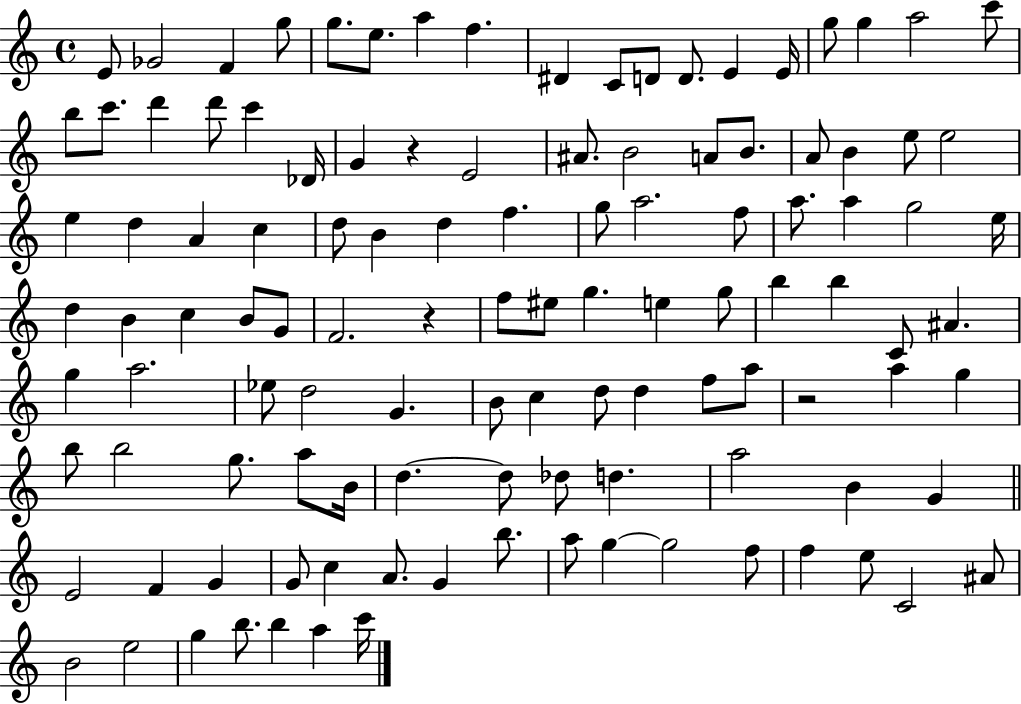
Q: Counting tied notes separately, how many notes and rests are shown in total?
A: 115